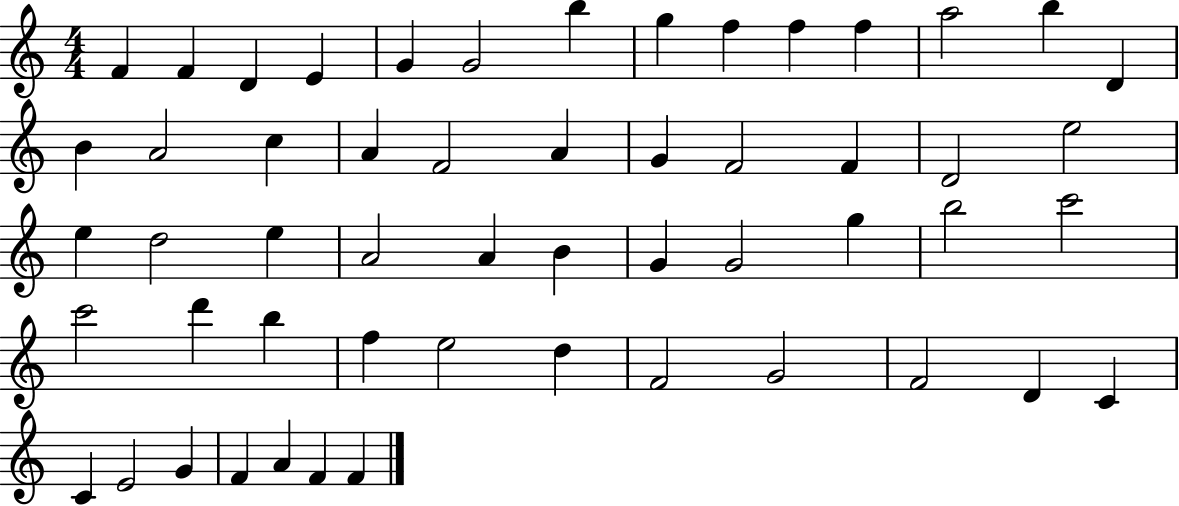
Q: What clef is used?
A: treble